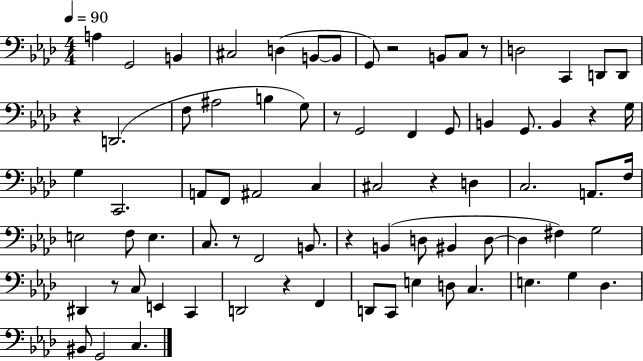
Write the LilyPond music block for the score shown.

{
  \clef bass
  \numericTimeSignature
  \time 4/4
  \key aes \major
  \tempo 4 = 90
  a4 g,2 b,4 | cis2 d4( b,8~ b,8 | g,8) r2 b,8 c8 r8 | d2 c,4 d,8 d,8 | \break r4 d,2.( | f8 ais2 b4 g8) | r8 g,2 f,4 g,8 | b,4 g,8. b,4 r4 g16 | \break g4 c,2. | a,8 f,8 ais,2 c4 | cis2 r4 d4 | c2. a,8. f16 | \break e2 f8 e4. | c8. r8 f,2 b,8. | r4 b,4( d8 bis,4 d8~ | d4 fis4) g2 | \break dis,4 r8 c8 e,4 c,4 | d,2 r4 f,4 | d,8 c,8 e4 d8 c4. | e4. g4 des4. | \break bis,8 g,2 c4. | \bar "|."
}